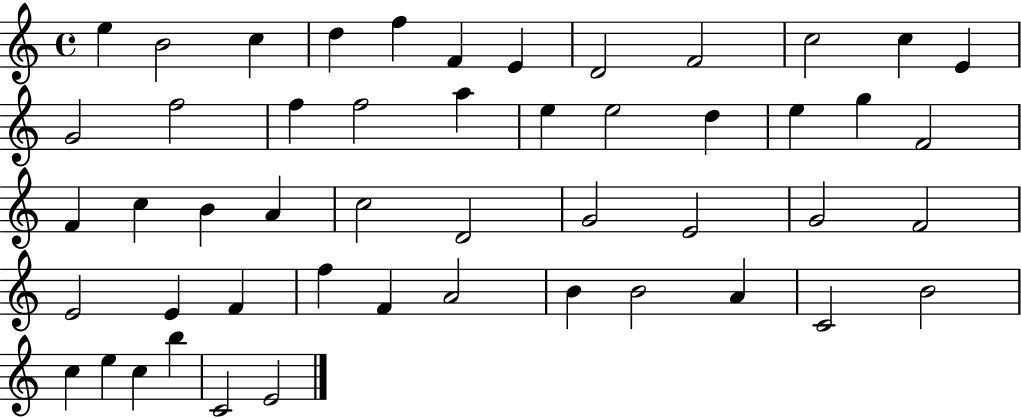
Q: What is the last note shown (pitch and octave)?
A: E4